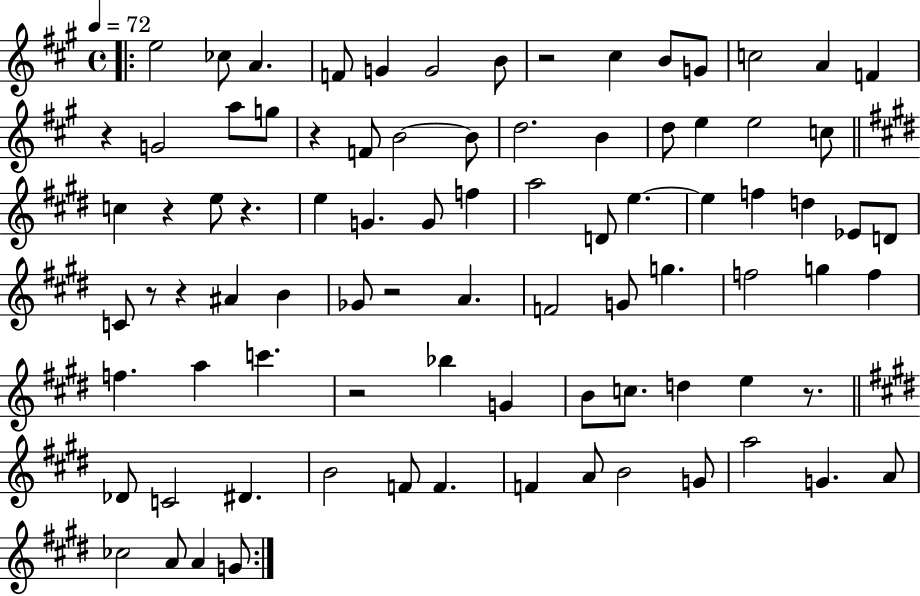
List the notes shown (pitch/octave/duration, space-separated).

E5/h Cb5/e A4/q. F4/e G4/q G4/h B4/e R/h C#5/q B4/e G4/e C5/h A4/q F4/q R/q G4/h A5/e G5/e R/q F4/e B4/h B4/e D5/h. B4/q D5/e E5/q E5/h C5/e C5/q R/q E5/e R/q. E5/q G4/q. G4/e F5/q A5/h D4/e E5/q. E5/q F5/q D5/q Eb4/e D4/e C4/e R/e R/q A#4/q B4/q Gb4/e R/h A4/q. F4/h G4/e G5/q. F5/h G5/q F5/q F5/q. A5/q C6/q. R/h Bb5/q G4/q B4/e C5/e. D5/q E5/q R/e. Db4/e C4/h D#4/q. B4/h F4/e F4/q. F4/q A4/e B4/h G4/e A5/h G4/q. A4/e Cb5/h A4/e A4/q G4/e